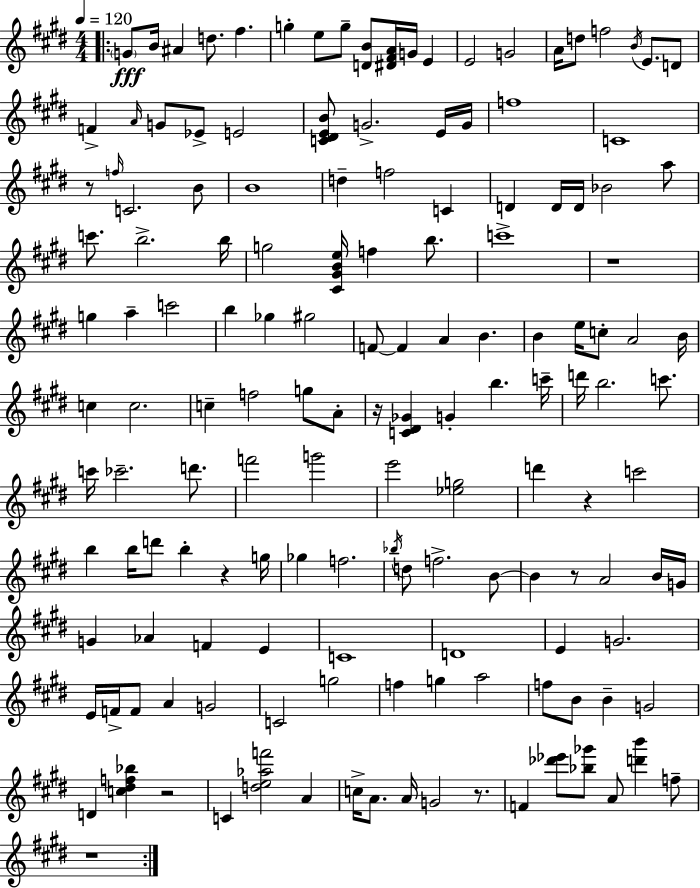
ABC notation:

X:1
T:
M:4/4
L:1/8
Q:1/4=120
K:E
|: !fff!=G B/2 ^A2 =d3/2 f3 | .=g2 e !tenuto!=g [=DB] [^DFA]/2 =G/2 E2 | E4 =G4 | A/2 =d =f4 {/B/2} E3/2 =D |
!accent!=F2 {A/2} =G !accent!_E =E4 | [=CDEB] !accent!=G6 E/2 =G/2 | =f8 | =C8 |
z {=f/2} =C6 B | B8 | !tenuto!=d2 =f4 =C2 | =D2 =D/2 =D/2 _B4 a |
=c'3/2 !accent!b6 b/2 | =g4 [C^GBe]/2 =f2 b3/2 | !accent!=c'8 | z8 |
=g2 !tenuto!a2 =c'4 | b2 _g2 ^g4 | =F- =F2 A2 B3 | B2 e/2 .=c A4 B/2 |
=c2 =c6 | !tenuto!=c2 =f4 =g .A | z/2 [=CD_G]2 .=G2 b3 !tenuto!=c'/2 | =d'/2 b6 =c'3/2 |
=c'/2 !tenuto!_c'6 =d'3/2 | =f'4 =g'4 | e'4 [_e=g]4 | =d'2 z2 =c'4 |
b2 b/2 =d' .b2 z2 =g/2 | _g2 =f6 | {/_b/2} =d !accent!=f6 =B- | B2 z A4 B/2 =G/2 |
=G2 _A2 =F2 E2 | =C8 | =D8 | E2 =G6 |
E/2 !accent!=F/2 =F A2 =G4 | =C4 =g4 | =f2 =g2 a4 | =f B !tenuto!B2 =G4 |
=D2 [=c^d=f_b]2 z4 | =C2 [=de_a=f']4 =A2 | !accent!=c/2 A3/2 A/2 =G4 z3/2 | =F2 [_d'_e'] [_b_g'] A [=d'=b']2 !tenuto!=f |
z8 :|